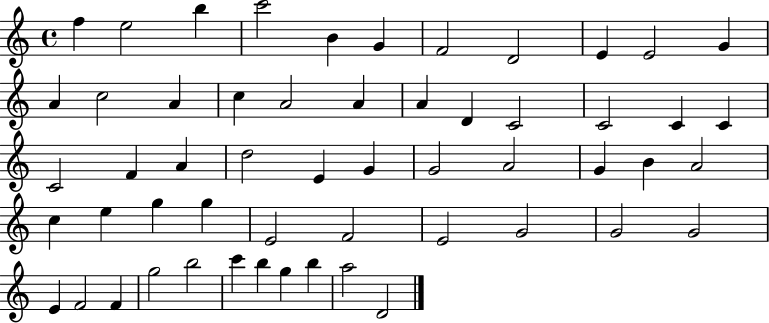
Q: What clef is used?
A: treble